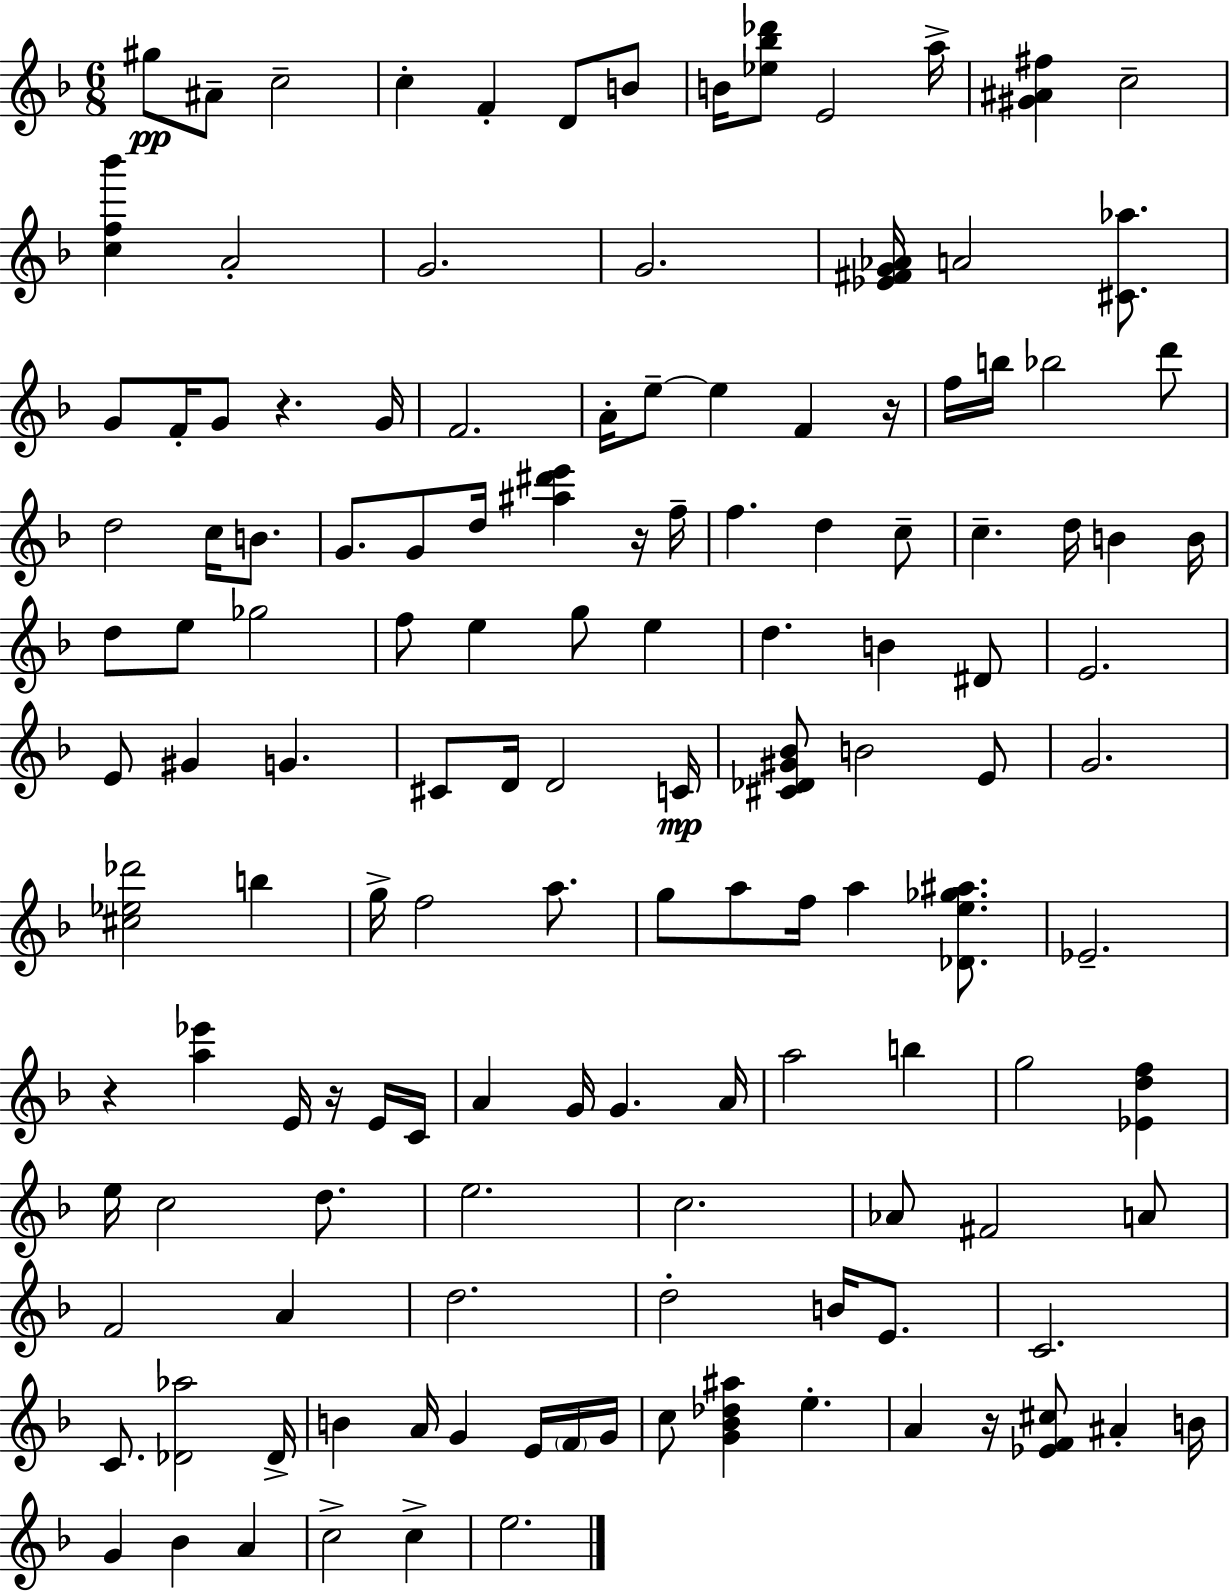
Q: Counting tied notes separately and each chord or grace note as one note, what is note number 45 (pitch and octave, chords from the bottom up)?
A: C5